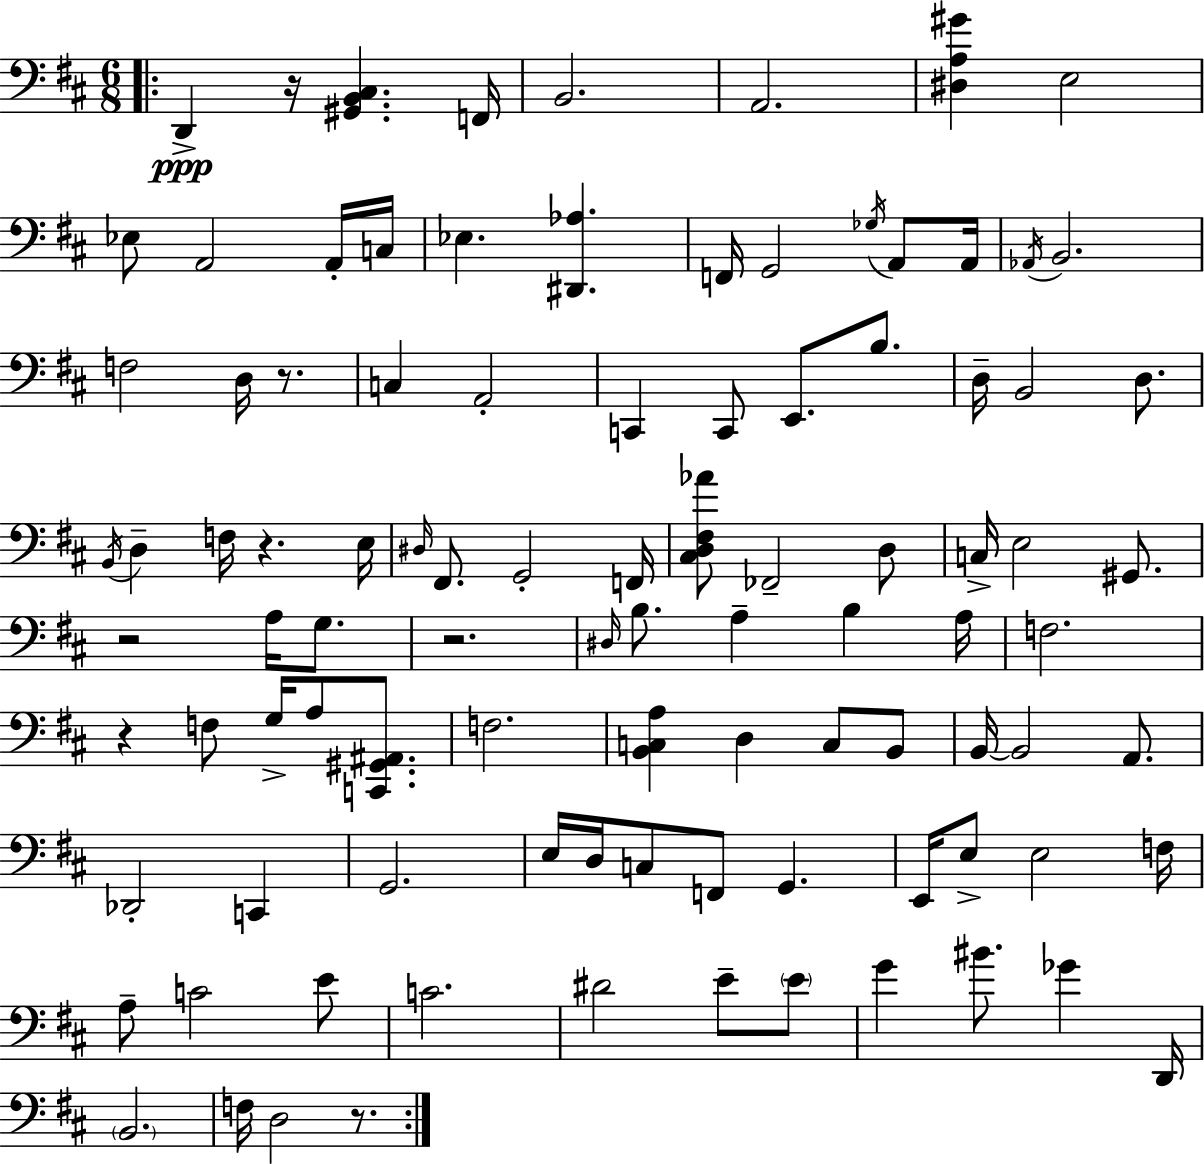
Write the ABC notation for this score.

X:1
T:
M:6/8
L:1/8
K:D clef=bass
|: !ppp!!accent!D,,2 z/2 [^G,,B,,C,]3 =F,,/2 | B,,6 | A,,6 | [^D,A,^G]2 E,4 |
_E, A,,4 .A,,/2 =C,/2 | _E,3 [^D,,_A,]3 | =F,,/2 G,,4 {/_G,/2} A,, A,,/2 | {/_A,,/2} B,,6 |
=F,4 D,/2 z3/2 | =C,2 .A,,4 | =C,,2 =C,, E,,3/2 B,3/2 | !tenuto!D,/2 B,,4 D,3/2 |
{/B,,/2} !tenuto!D,2 =F,/2 z3 E,/2 | {^D,/2} F,,3/2 .G,,4 =F,,/2 | [C,D,F,_A] !tenuto!_F,,4 D, | !accent!=C,/2 E,4 ^G,,3/2 |
z4 A,/2 G,3/2 | z6 | {^D,/2} B,3/2 !tenuto!A,2 B,2 A,/2 | =F,6 |
z2 =F, !accent!G,/2 A, [=C,,^G,,^A,,]3/2 | =F,6 | [B,,=C,A,]2 D,2 =C, B,, | B,,/2- B,,4 A,,3/2 |
._D,,4 =C,,2 | G,,6 | E,/2 D,/2 =C, =F,, G,,3 | E,,/2 !accent!E, E,4 =F,/2 |
!tenuto!A, =C4 E | =C6 | ^D4 !tenuto!E E | G2 ^B3/2 _G2 D,,/2 |
B,,6 | =F,/2 D,4 z3/2 :|